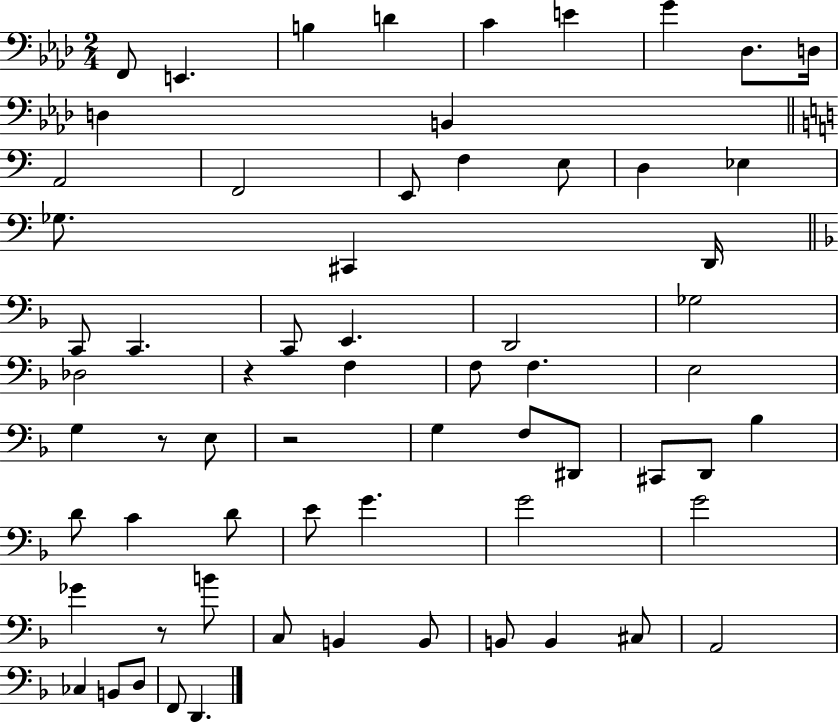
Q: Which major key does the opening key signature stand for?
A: Ab major